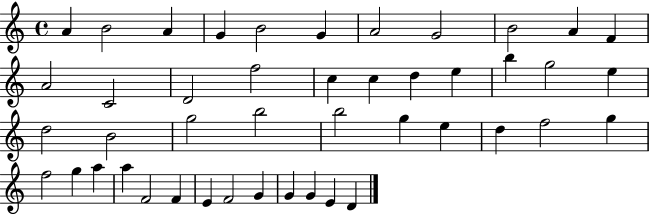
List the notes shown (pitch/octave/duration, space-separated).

A4/q B4/h A4/q G4/q B4/h G4/q A4/h G4/h B4/h A4/q F4/q A4/h C4/h D4/h F5/h C5/q C5/q D5/q E5/q B5/q G5/h E5/q D5/h B4/h G5/h B5/h B5/h G5/q E5/q D5/q F5/h G5/q F5/h G5/q A5/q A5/q F4/h F4/q E4/q F4/h G4/q G4/q G4/q E4/q D4/q